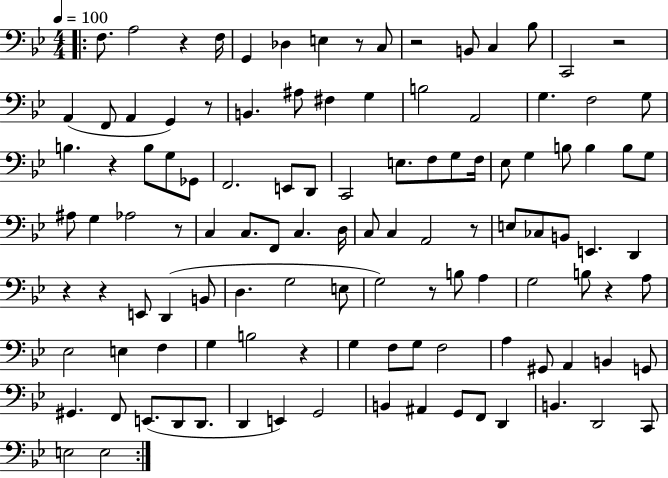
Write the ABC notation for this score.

X:1
T:
M:4/4
L:1/8
Q:1/4=100
K:Bb clef=bass
|: F,3/2 A,4 z2 F,/2 | G,,2 _D,2 =E,2 z C, | z4 =B,, C,2 _B, | C,,4 z4 |
(A,,2 F,, A,,2 G,,2) z | =B,,3 ^A, ^F,2 G,2 | =B,4 A,,4 | G,3 F,4 G, |
=B,3 z2 =B, G, _G,, | F,,6 =E,, D,, | C,,4 =E,3/2 F, G, F,/2 | E, G,2 =B, =B,2 =B, G, |
^A, G,2 _A,4 z | C,2 C,3/2 F,, C,3 D,/2 | C, C,2 A,,4 z | =E, _C, =B,, =E,,3 D,,2 |
z2 z2 =E,, (D,,2 =B,, | D,3 G,4 =E, | G,4) z =B, A,2 | G,4 =B, z2 A, |
E,4 =E,2 F,2 | G,2 =B,4 z2 | G,2 F, G, F,4 | A,2 ^G,, A,,2 =B,,2 =G,, |
^G,,3 F,, (=E,,3/2 D,, D,,3/2 | D,,2 =E,,2) G,,4 | =B,,2 ^A,,2 G,, F,, D,,2 | =B,,3 D,,4 C,, |
=E,4 =E,4 :|